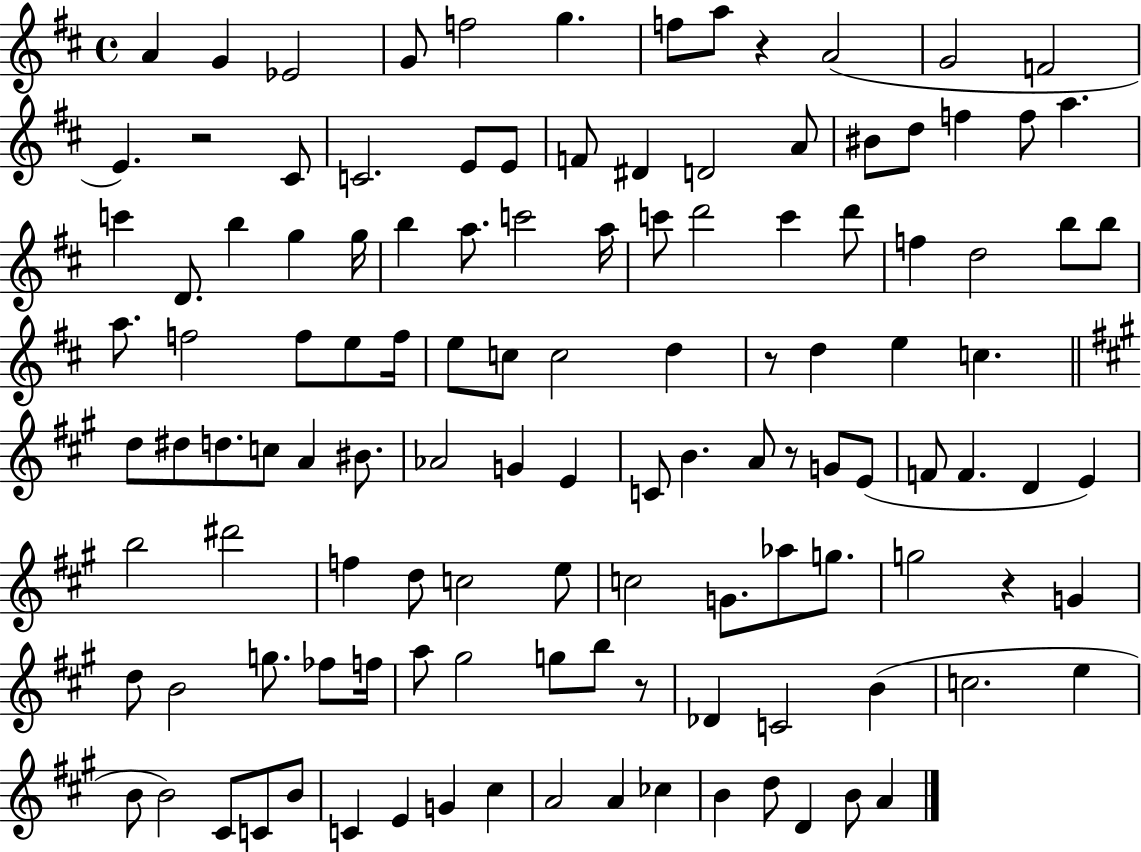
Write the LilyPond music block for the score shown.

{
  \clef treble
  \time 4/4
  \defaultTimeSignature
  \key d \major
  a'4 g'4 ees'2 | g'8 f''2 g''4. | f''8 a''8 r4 a'2( | g'2 f'2 | \break e'4.) r2 cis'8 | c'2. e'8 e'8 | f'8 dis'4 d'2 a'8 | bis'8 d''8 f''4 f''8 a''4. | \break c'''4 d'8. b''4 g''4 g''16 | b''4 a''8. c'''2 a''16 | c'''8 d'''2 c'''4 d'''8 | f''4 d''2 b''8 b''8 | \break a''8. f''2 f''8 e''8 f''16 | e''8 c''8 c''2 d''4 | r8 d''4 e''4 c''4. | \bar "||" \break \key a \major d''8 dis''8 d''8. c''8 a'4 bis'8. | aes'2 g'4 e'4 | c'8 b'4. a'8 r8 g'8 e'8( | f'8 f'4. d'4 e'4) | \break b''2 dis'''2 | f''4 d''8 c''2 e''8 | c''2 g'8. aes''8 g''8. | g''2 r4 g'4 | \break d''8 b'2 g''8. fes''8 f''16 | a''8 gis''2 g''8 b''8 r8 | des'4 c'2 b'4( | c''2. e''4 | \break b'8 b'2) cis'8 c'8 b'8 | c'4 e'4 g'4 cis''4 | a'2 a'4 ces''4 | b'4 d''8 d'4 b'8 a'4 | \break \bar "|."
}